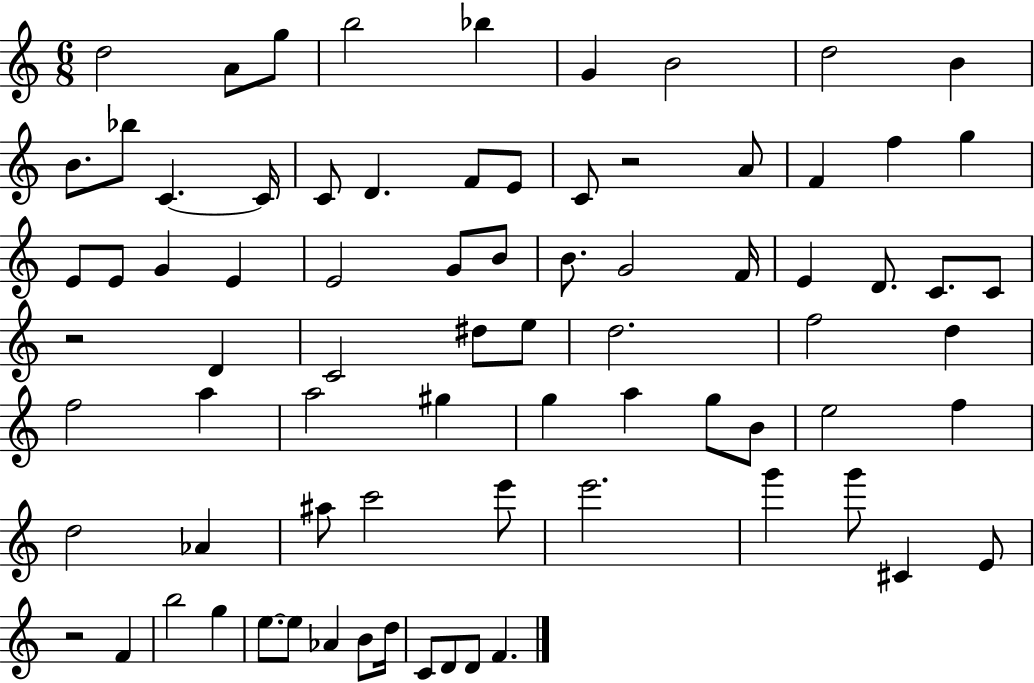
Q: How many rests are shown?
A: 3